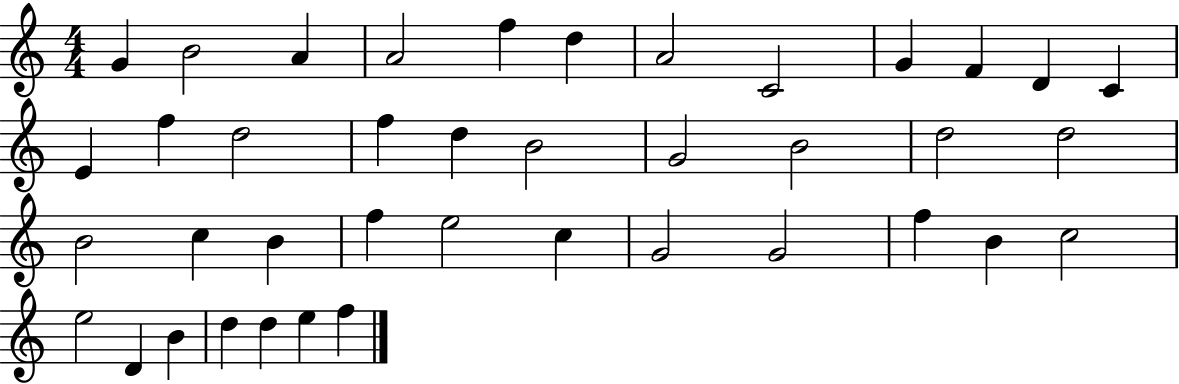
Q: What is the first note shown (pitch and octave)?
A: G4